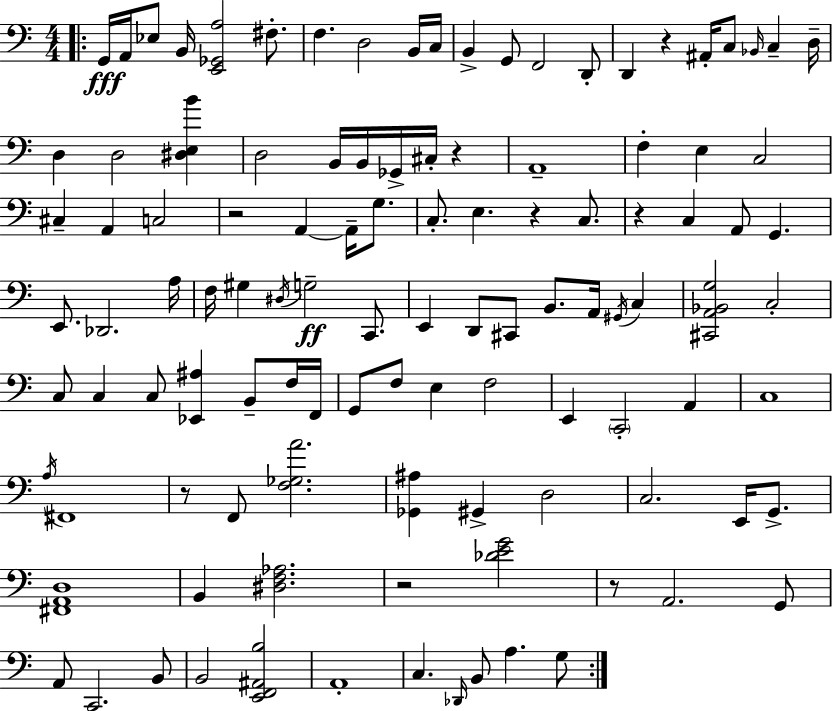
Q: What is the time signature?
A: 4/4